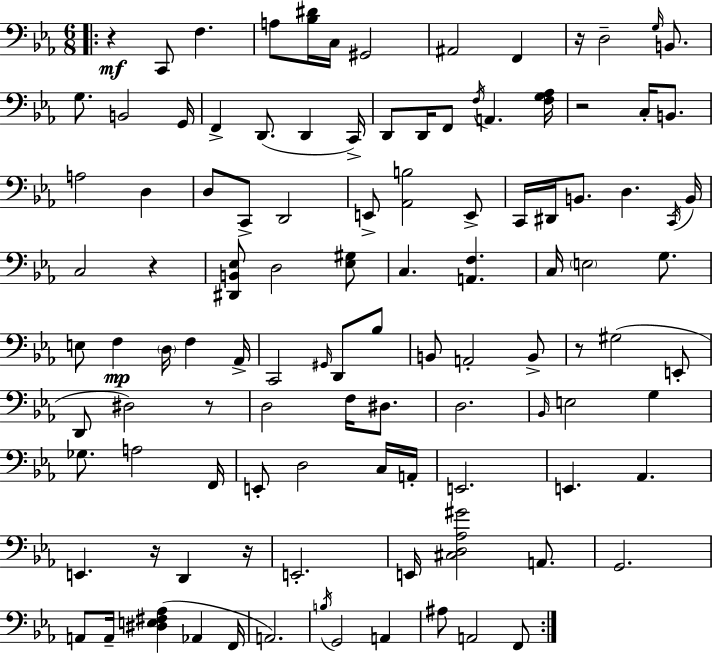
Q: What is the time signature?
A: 6/8